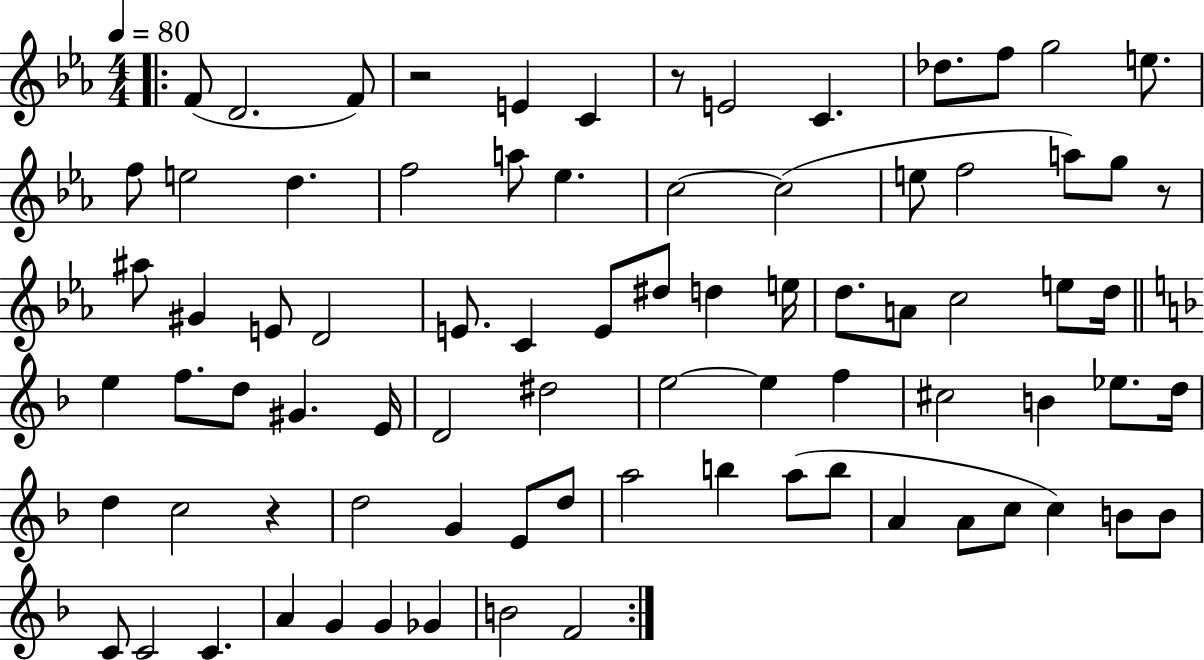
F4/e D4/h. F4/e R/h E4/q C4/q R/e E4/h C4/q. Db5/e. F5/e G5/h E5/e. F5/e E5/h D5/q. F5/h A5/e Eb5/q. C5/h C5/h E5/e F5/h A5/e G5/e R/e A#5/e G#4/q E4/e D4/h E4/e. C4/q E4/e D#5/e D5/q E5/s D5/e. A4/e C5/h E5/e D5/s E5/q F5/e. D5/e G#4/q. E4/s D4/h D#5/h E5/h E5/q F5/q C#5/h B4/q Eb5/e. D5/s D5/q C5/h R/q D5/h G4/q E4/e D5/e A5/h B5/q A5/e B5/e A4/q A4/e C5/e C5/q B4/e B4/e C4/e C4/h C4/q. A4/q G4/q G4/q Gb4/q B4/h F4/h